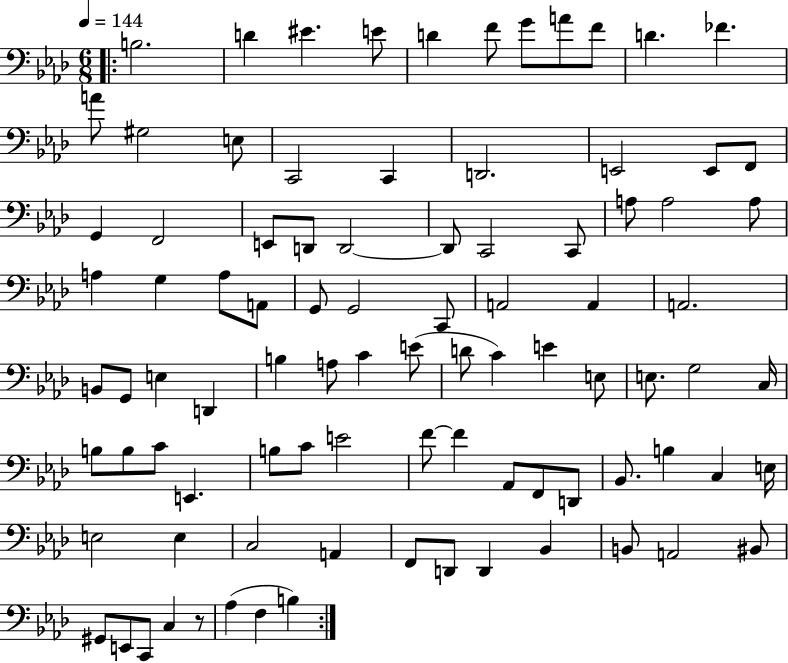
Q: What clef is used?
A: bass